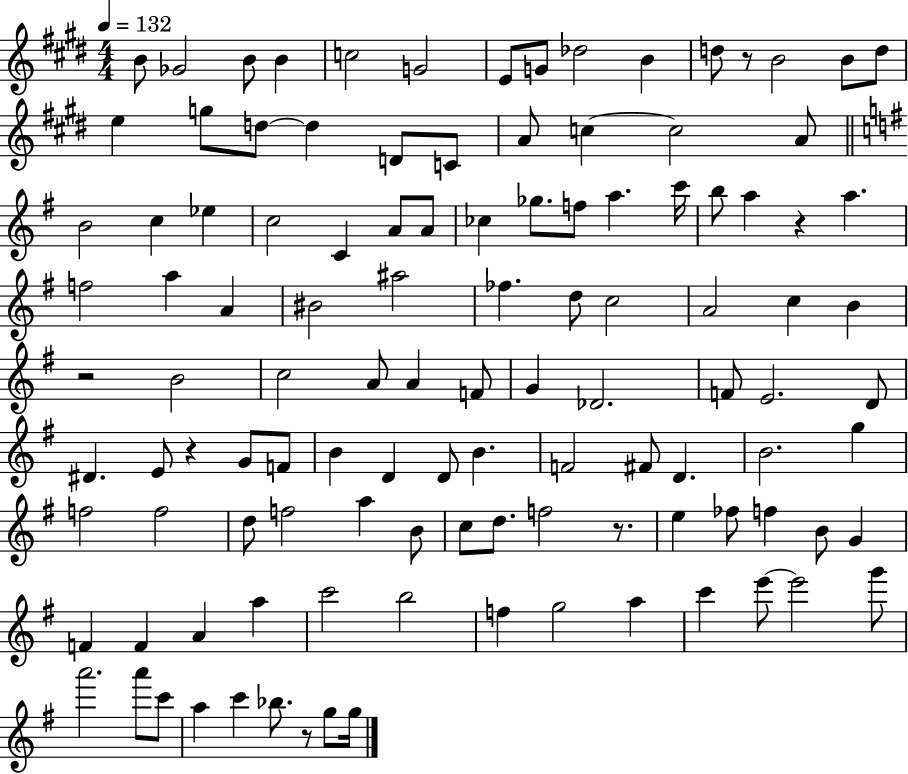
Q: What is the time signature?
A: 4/4